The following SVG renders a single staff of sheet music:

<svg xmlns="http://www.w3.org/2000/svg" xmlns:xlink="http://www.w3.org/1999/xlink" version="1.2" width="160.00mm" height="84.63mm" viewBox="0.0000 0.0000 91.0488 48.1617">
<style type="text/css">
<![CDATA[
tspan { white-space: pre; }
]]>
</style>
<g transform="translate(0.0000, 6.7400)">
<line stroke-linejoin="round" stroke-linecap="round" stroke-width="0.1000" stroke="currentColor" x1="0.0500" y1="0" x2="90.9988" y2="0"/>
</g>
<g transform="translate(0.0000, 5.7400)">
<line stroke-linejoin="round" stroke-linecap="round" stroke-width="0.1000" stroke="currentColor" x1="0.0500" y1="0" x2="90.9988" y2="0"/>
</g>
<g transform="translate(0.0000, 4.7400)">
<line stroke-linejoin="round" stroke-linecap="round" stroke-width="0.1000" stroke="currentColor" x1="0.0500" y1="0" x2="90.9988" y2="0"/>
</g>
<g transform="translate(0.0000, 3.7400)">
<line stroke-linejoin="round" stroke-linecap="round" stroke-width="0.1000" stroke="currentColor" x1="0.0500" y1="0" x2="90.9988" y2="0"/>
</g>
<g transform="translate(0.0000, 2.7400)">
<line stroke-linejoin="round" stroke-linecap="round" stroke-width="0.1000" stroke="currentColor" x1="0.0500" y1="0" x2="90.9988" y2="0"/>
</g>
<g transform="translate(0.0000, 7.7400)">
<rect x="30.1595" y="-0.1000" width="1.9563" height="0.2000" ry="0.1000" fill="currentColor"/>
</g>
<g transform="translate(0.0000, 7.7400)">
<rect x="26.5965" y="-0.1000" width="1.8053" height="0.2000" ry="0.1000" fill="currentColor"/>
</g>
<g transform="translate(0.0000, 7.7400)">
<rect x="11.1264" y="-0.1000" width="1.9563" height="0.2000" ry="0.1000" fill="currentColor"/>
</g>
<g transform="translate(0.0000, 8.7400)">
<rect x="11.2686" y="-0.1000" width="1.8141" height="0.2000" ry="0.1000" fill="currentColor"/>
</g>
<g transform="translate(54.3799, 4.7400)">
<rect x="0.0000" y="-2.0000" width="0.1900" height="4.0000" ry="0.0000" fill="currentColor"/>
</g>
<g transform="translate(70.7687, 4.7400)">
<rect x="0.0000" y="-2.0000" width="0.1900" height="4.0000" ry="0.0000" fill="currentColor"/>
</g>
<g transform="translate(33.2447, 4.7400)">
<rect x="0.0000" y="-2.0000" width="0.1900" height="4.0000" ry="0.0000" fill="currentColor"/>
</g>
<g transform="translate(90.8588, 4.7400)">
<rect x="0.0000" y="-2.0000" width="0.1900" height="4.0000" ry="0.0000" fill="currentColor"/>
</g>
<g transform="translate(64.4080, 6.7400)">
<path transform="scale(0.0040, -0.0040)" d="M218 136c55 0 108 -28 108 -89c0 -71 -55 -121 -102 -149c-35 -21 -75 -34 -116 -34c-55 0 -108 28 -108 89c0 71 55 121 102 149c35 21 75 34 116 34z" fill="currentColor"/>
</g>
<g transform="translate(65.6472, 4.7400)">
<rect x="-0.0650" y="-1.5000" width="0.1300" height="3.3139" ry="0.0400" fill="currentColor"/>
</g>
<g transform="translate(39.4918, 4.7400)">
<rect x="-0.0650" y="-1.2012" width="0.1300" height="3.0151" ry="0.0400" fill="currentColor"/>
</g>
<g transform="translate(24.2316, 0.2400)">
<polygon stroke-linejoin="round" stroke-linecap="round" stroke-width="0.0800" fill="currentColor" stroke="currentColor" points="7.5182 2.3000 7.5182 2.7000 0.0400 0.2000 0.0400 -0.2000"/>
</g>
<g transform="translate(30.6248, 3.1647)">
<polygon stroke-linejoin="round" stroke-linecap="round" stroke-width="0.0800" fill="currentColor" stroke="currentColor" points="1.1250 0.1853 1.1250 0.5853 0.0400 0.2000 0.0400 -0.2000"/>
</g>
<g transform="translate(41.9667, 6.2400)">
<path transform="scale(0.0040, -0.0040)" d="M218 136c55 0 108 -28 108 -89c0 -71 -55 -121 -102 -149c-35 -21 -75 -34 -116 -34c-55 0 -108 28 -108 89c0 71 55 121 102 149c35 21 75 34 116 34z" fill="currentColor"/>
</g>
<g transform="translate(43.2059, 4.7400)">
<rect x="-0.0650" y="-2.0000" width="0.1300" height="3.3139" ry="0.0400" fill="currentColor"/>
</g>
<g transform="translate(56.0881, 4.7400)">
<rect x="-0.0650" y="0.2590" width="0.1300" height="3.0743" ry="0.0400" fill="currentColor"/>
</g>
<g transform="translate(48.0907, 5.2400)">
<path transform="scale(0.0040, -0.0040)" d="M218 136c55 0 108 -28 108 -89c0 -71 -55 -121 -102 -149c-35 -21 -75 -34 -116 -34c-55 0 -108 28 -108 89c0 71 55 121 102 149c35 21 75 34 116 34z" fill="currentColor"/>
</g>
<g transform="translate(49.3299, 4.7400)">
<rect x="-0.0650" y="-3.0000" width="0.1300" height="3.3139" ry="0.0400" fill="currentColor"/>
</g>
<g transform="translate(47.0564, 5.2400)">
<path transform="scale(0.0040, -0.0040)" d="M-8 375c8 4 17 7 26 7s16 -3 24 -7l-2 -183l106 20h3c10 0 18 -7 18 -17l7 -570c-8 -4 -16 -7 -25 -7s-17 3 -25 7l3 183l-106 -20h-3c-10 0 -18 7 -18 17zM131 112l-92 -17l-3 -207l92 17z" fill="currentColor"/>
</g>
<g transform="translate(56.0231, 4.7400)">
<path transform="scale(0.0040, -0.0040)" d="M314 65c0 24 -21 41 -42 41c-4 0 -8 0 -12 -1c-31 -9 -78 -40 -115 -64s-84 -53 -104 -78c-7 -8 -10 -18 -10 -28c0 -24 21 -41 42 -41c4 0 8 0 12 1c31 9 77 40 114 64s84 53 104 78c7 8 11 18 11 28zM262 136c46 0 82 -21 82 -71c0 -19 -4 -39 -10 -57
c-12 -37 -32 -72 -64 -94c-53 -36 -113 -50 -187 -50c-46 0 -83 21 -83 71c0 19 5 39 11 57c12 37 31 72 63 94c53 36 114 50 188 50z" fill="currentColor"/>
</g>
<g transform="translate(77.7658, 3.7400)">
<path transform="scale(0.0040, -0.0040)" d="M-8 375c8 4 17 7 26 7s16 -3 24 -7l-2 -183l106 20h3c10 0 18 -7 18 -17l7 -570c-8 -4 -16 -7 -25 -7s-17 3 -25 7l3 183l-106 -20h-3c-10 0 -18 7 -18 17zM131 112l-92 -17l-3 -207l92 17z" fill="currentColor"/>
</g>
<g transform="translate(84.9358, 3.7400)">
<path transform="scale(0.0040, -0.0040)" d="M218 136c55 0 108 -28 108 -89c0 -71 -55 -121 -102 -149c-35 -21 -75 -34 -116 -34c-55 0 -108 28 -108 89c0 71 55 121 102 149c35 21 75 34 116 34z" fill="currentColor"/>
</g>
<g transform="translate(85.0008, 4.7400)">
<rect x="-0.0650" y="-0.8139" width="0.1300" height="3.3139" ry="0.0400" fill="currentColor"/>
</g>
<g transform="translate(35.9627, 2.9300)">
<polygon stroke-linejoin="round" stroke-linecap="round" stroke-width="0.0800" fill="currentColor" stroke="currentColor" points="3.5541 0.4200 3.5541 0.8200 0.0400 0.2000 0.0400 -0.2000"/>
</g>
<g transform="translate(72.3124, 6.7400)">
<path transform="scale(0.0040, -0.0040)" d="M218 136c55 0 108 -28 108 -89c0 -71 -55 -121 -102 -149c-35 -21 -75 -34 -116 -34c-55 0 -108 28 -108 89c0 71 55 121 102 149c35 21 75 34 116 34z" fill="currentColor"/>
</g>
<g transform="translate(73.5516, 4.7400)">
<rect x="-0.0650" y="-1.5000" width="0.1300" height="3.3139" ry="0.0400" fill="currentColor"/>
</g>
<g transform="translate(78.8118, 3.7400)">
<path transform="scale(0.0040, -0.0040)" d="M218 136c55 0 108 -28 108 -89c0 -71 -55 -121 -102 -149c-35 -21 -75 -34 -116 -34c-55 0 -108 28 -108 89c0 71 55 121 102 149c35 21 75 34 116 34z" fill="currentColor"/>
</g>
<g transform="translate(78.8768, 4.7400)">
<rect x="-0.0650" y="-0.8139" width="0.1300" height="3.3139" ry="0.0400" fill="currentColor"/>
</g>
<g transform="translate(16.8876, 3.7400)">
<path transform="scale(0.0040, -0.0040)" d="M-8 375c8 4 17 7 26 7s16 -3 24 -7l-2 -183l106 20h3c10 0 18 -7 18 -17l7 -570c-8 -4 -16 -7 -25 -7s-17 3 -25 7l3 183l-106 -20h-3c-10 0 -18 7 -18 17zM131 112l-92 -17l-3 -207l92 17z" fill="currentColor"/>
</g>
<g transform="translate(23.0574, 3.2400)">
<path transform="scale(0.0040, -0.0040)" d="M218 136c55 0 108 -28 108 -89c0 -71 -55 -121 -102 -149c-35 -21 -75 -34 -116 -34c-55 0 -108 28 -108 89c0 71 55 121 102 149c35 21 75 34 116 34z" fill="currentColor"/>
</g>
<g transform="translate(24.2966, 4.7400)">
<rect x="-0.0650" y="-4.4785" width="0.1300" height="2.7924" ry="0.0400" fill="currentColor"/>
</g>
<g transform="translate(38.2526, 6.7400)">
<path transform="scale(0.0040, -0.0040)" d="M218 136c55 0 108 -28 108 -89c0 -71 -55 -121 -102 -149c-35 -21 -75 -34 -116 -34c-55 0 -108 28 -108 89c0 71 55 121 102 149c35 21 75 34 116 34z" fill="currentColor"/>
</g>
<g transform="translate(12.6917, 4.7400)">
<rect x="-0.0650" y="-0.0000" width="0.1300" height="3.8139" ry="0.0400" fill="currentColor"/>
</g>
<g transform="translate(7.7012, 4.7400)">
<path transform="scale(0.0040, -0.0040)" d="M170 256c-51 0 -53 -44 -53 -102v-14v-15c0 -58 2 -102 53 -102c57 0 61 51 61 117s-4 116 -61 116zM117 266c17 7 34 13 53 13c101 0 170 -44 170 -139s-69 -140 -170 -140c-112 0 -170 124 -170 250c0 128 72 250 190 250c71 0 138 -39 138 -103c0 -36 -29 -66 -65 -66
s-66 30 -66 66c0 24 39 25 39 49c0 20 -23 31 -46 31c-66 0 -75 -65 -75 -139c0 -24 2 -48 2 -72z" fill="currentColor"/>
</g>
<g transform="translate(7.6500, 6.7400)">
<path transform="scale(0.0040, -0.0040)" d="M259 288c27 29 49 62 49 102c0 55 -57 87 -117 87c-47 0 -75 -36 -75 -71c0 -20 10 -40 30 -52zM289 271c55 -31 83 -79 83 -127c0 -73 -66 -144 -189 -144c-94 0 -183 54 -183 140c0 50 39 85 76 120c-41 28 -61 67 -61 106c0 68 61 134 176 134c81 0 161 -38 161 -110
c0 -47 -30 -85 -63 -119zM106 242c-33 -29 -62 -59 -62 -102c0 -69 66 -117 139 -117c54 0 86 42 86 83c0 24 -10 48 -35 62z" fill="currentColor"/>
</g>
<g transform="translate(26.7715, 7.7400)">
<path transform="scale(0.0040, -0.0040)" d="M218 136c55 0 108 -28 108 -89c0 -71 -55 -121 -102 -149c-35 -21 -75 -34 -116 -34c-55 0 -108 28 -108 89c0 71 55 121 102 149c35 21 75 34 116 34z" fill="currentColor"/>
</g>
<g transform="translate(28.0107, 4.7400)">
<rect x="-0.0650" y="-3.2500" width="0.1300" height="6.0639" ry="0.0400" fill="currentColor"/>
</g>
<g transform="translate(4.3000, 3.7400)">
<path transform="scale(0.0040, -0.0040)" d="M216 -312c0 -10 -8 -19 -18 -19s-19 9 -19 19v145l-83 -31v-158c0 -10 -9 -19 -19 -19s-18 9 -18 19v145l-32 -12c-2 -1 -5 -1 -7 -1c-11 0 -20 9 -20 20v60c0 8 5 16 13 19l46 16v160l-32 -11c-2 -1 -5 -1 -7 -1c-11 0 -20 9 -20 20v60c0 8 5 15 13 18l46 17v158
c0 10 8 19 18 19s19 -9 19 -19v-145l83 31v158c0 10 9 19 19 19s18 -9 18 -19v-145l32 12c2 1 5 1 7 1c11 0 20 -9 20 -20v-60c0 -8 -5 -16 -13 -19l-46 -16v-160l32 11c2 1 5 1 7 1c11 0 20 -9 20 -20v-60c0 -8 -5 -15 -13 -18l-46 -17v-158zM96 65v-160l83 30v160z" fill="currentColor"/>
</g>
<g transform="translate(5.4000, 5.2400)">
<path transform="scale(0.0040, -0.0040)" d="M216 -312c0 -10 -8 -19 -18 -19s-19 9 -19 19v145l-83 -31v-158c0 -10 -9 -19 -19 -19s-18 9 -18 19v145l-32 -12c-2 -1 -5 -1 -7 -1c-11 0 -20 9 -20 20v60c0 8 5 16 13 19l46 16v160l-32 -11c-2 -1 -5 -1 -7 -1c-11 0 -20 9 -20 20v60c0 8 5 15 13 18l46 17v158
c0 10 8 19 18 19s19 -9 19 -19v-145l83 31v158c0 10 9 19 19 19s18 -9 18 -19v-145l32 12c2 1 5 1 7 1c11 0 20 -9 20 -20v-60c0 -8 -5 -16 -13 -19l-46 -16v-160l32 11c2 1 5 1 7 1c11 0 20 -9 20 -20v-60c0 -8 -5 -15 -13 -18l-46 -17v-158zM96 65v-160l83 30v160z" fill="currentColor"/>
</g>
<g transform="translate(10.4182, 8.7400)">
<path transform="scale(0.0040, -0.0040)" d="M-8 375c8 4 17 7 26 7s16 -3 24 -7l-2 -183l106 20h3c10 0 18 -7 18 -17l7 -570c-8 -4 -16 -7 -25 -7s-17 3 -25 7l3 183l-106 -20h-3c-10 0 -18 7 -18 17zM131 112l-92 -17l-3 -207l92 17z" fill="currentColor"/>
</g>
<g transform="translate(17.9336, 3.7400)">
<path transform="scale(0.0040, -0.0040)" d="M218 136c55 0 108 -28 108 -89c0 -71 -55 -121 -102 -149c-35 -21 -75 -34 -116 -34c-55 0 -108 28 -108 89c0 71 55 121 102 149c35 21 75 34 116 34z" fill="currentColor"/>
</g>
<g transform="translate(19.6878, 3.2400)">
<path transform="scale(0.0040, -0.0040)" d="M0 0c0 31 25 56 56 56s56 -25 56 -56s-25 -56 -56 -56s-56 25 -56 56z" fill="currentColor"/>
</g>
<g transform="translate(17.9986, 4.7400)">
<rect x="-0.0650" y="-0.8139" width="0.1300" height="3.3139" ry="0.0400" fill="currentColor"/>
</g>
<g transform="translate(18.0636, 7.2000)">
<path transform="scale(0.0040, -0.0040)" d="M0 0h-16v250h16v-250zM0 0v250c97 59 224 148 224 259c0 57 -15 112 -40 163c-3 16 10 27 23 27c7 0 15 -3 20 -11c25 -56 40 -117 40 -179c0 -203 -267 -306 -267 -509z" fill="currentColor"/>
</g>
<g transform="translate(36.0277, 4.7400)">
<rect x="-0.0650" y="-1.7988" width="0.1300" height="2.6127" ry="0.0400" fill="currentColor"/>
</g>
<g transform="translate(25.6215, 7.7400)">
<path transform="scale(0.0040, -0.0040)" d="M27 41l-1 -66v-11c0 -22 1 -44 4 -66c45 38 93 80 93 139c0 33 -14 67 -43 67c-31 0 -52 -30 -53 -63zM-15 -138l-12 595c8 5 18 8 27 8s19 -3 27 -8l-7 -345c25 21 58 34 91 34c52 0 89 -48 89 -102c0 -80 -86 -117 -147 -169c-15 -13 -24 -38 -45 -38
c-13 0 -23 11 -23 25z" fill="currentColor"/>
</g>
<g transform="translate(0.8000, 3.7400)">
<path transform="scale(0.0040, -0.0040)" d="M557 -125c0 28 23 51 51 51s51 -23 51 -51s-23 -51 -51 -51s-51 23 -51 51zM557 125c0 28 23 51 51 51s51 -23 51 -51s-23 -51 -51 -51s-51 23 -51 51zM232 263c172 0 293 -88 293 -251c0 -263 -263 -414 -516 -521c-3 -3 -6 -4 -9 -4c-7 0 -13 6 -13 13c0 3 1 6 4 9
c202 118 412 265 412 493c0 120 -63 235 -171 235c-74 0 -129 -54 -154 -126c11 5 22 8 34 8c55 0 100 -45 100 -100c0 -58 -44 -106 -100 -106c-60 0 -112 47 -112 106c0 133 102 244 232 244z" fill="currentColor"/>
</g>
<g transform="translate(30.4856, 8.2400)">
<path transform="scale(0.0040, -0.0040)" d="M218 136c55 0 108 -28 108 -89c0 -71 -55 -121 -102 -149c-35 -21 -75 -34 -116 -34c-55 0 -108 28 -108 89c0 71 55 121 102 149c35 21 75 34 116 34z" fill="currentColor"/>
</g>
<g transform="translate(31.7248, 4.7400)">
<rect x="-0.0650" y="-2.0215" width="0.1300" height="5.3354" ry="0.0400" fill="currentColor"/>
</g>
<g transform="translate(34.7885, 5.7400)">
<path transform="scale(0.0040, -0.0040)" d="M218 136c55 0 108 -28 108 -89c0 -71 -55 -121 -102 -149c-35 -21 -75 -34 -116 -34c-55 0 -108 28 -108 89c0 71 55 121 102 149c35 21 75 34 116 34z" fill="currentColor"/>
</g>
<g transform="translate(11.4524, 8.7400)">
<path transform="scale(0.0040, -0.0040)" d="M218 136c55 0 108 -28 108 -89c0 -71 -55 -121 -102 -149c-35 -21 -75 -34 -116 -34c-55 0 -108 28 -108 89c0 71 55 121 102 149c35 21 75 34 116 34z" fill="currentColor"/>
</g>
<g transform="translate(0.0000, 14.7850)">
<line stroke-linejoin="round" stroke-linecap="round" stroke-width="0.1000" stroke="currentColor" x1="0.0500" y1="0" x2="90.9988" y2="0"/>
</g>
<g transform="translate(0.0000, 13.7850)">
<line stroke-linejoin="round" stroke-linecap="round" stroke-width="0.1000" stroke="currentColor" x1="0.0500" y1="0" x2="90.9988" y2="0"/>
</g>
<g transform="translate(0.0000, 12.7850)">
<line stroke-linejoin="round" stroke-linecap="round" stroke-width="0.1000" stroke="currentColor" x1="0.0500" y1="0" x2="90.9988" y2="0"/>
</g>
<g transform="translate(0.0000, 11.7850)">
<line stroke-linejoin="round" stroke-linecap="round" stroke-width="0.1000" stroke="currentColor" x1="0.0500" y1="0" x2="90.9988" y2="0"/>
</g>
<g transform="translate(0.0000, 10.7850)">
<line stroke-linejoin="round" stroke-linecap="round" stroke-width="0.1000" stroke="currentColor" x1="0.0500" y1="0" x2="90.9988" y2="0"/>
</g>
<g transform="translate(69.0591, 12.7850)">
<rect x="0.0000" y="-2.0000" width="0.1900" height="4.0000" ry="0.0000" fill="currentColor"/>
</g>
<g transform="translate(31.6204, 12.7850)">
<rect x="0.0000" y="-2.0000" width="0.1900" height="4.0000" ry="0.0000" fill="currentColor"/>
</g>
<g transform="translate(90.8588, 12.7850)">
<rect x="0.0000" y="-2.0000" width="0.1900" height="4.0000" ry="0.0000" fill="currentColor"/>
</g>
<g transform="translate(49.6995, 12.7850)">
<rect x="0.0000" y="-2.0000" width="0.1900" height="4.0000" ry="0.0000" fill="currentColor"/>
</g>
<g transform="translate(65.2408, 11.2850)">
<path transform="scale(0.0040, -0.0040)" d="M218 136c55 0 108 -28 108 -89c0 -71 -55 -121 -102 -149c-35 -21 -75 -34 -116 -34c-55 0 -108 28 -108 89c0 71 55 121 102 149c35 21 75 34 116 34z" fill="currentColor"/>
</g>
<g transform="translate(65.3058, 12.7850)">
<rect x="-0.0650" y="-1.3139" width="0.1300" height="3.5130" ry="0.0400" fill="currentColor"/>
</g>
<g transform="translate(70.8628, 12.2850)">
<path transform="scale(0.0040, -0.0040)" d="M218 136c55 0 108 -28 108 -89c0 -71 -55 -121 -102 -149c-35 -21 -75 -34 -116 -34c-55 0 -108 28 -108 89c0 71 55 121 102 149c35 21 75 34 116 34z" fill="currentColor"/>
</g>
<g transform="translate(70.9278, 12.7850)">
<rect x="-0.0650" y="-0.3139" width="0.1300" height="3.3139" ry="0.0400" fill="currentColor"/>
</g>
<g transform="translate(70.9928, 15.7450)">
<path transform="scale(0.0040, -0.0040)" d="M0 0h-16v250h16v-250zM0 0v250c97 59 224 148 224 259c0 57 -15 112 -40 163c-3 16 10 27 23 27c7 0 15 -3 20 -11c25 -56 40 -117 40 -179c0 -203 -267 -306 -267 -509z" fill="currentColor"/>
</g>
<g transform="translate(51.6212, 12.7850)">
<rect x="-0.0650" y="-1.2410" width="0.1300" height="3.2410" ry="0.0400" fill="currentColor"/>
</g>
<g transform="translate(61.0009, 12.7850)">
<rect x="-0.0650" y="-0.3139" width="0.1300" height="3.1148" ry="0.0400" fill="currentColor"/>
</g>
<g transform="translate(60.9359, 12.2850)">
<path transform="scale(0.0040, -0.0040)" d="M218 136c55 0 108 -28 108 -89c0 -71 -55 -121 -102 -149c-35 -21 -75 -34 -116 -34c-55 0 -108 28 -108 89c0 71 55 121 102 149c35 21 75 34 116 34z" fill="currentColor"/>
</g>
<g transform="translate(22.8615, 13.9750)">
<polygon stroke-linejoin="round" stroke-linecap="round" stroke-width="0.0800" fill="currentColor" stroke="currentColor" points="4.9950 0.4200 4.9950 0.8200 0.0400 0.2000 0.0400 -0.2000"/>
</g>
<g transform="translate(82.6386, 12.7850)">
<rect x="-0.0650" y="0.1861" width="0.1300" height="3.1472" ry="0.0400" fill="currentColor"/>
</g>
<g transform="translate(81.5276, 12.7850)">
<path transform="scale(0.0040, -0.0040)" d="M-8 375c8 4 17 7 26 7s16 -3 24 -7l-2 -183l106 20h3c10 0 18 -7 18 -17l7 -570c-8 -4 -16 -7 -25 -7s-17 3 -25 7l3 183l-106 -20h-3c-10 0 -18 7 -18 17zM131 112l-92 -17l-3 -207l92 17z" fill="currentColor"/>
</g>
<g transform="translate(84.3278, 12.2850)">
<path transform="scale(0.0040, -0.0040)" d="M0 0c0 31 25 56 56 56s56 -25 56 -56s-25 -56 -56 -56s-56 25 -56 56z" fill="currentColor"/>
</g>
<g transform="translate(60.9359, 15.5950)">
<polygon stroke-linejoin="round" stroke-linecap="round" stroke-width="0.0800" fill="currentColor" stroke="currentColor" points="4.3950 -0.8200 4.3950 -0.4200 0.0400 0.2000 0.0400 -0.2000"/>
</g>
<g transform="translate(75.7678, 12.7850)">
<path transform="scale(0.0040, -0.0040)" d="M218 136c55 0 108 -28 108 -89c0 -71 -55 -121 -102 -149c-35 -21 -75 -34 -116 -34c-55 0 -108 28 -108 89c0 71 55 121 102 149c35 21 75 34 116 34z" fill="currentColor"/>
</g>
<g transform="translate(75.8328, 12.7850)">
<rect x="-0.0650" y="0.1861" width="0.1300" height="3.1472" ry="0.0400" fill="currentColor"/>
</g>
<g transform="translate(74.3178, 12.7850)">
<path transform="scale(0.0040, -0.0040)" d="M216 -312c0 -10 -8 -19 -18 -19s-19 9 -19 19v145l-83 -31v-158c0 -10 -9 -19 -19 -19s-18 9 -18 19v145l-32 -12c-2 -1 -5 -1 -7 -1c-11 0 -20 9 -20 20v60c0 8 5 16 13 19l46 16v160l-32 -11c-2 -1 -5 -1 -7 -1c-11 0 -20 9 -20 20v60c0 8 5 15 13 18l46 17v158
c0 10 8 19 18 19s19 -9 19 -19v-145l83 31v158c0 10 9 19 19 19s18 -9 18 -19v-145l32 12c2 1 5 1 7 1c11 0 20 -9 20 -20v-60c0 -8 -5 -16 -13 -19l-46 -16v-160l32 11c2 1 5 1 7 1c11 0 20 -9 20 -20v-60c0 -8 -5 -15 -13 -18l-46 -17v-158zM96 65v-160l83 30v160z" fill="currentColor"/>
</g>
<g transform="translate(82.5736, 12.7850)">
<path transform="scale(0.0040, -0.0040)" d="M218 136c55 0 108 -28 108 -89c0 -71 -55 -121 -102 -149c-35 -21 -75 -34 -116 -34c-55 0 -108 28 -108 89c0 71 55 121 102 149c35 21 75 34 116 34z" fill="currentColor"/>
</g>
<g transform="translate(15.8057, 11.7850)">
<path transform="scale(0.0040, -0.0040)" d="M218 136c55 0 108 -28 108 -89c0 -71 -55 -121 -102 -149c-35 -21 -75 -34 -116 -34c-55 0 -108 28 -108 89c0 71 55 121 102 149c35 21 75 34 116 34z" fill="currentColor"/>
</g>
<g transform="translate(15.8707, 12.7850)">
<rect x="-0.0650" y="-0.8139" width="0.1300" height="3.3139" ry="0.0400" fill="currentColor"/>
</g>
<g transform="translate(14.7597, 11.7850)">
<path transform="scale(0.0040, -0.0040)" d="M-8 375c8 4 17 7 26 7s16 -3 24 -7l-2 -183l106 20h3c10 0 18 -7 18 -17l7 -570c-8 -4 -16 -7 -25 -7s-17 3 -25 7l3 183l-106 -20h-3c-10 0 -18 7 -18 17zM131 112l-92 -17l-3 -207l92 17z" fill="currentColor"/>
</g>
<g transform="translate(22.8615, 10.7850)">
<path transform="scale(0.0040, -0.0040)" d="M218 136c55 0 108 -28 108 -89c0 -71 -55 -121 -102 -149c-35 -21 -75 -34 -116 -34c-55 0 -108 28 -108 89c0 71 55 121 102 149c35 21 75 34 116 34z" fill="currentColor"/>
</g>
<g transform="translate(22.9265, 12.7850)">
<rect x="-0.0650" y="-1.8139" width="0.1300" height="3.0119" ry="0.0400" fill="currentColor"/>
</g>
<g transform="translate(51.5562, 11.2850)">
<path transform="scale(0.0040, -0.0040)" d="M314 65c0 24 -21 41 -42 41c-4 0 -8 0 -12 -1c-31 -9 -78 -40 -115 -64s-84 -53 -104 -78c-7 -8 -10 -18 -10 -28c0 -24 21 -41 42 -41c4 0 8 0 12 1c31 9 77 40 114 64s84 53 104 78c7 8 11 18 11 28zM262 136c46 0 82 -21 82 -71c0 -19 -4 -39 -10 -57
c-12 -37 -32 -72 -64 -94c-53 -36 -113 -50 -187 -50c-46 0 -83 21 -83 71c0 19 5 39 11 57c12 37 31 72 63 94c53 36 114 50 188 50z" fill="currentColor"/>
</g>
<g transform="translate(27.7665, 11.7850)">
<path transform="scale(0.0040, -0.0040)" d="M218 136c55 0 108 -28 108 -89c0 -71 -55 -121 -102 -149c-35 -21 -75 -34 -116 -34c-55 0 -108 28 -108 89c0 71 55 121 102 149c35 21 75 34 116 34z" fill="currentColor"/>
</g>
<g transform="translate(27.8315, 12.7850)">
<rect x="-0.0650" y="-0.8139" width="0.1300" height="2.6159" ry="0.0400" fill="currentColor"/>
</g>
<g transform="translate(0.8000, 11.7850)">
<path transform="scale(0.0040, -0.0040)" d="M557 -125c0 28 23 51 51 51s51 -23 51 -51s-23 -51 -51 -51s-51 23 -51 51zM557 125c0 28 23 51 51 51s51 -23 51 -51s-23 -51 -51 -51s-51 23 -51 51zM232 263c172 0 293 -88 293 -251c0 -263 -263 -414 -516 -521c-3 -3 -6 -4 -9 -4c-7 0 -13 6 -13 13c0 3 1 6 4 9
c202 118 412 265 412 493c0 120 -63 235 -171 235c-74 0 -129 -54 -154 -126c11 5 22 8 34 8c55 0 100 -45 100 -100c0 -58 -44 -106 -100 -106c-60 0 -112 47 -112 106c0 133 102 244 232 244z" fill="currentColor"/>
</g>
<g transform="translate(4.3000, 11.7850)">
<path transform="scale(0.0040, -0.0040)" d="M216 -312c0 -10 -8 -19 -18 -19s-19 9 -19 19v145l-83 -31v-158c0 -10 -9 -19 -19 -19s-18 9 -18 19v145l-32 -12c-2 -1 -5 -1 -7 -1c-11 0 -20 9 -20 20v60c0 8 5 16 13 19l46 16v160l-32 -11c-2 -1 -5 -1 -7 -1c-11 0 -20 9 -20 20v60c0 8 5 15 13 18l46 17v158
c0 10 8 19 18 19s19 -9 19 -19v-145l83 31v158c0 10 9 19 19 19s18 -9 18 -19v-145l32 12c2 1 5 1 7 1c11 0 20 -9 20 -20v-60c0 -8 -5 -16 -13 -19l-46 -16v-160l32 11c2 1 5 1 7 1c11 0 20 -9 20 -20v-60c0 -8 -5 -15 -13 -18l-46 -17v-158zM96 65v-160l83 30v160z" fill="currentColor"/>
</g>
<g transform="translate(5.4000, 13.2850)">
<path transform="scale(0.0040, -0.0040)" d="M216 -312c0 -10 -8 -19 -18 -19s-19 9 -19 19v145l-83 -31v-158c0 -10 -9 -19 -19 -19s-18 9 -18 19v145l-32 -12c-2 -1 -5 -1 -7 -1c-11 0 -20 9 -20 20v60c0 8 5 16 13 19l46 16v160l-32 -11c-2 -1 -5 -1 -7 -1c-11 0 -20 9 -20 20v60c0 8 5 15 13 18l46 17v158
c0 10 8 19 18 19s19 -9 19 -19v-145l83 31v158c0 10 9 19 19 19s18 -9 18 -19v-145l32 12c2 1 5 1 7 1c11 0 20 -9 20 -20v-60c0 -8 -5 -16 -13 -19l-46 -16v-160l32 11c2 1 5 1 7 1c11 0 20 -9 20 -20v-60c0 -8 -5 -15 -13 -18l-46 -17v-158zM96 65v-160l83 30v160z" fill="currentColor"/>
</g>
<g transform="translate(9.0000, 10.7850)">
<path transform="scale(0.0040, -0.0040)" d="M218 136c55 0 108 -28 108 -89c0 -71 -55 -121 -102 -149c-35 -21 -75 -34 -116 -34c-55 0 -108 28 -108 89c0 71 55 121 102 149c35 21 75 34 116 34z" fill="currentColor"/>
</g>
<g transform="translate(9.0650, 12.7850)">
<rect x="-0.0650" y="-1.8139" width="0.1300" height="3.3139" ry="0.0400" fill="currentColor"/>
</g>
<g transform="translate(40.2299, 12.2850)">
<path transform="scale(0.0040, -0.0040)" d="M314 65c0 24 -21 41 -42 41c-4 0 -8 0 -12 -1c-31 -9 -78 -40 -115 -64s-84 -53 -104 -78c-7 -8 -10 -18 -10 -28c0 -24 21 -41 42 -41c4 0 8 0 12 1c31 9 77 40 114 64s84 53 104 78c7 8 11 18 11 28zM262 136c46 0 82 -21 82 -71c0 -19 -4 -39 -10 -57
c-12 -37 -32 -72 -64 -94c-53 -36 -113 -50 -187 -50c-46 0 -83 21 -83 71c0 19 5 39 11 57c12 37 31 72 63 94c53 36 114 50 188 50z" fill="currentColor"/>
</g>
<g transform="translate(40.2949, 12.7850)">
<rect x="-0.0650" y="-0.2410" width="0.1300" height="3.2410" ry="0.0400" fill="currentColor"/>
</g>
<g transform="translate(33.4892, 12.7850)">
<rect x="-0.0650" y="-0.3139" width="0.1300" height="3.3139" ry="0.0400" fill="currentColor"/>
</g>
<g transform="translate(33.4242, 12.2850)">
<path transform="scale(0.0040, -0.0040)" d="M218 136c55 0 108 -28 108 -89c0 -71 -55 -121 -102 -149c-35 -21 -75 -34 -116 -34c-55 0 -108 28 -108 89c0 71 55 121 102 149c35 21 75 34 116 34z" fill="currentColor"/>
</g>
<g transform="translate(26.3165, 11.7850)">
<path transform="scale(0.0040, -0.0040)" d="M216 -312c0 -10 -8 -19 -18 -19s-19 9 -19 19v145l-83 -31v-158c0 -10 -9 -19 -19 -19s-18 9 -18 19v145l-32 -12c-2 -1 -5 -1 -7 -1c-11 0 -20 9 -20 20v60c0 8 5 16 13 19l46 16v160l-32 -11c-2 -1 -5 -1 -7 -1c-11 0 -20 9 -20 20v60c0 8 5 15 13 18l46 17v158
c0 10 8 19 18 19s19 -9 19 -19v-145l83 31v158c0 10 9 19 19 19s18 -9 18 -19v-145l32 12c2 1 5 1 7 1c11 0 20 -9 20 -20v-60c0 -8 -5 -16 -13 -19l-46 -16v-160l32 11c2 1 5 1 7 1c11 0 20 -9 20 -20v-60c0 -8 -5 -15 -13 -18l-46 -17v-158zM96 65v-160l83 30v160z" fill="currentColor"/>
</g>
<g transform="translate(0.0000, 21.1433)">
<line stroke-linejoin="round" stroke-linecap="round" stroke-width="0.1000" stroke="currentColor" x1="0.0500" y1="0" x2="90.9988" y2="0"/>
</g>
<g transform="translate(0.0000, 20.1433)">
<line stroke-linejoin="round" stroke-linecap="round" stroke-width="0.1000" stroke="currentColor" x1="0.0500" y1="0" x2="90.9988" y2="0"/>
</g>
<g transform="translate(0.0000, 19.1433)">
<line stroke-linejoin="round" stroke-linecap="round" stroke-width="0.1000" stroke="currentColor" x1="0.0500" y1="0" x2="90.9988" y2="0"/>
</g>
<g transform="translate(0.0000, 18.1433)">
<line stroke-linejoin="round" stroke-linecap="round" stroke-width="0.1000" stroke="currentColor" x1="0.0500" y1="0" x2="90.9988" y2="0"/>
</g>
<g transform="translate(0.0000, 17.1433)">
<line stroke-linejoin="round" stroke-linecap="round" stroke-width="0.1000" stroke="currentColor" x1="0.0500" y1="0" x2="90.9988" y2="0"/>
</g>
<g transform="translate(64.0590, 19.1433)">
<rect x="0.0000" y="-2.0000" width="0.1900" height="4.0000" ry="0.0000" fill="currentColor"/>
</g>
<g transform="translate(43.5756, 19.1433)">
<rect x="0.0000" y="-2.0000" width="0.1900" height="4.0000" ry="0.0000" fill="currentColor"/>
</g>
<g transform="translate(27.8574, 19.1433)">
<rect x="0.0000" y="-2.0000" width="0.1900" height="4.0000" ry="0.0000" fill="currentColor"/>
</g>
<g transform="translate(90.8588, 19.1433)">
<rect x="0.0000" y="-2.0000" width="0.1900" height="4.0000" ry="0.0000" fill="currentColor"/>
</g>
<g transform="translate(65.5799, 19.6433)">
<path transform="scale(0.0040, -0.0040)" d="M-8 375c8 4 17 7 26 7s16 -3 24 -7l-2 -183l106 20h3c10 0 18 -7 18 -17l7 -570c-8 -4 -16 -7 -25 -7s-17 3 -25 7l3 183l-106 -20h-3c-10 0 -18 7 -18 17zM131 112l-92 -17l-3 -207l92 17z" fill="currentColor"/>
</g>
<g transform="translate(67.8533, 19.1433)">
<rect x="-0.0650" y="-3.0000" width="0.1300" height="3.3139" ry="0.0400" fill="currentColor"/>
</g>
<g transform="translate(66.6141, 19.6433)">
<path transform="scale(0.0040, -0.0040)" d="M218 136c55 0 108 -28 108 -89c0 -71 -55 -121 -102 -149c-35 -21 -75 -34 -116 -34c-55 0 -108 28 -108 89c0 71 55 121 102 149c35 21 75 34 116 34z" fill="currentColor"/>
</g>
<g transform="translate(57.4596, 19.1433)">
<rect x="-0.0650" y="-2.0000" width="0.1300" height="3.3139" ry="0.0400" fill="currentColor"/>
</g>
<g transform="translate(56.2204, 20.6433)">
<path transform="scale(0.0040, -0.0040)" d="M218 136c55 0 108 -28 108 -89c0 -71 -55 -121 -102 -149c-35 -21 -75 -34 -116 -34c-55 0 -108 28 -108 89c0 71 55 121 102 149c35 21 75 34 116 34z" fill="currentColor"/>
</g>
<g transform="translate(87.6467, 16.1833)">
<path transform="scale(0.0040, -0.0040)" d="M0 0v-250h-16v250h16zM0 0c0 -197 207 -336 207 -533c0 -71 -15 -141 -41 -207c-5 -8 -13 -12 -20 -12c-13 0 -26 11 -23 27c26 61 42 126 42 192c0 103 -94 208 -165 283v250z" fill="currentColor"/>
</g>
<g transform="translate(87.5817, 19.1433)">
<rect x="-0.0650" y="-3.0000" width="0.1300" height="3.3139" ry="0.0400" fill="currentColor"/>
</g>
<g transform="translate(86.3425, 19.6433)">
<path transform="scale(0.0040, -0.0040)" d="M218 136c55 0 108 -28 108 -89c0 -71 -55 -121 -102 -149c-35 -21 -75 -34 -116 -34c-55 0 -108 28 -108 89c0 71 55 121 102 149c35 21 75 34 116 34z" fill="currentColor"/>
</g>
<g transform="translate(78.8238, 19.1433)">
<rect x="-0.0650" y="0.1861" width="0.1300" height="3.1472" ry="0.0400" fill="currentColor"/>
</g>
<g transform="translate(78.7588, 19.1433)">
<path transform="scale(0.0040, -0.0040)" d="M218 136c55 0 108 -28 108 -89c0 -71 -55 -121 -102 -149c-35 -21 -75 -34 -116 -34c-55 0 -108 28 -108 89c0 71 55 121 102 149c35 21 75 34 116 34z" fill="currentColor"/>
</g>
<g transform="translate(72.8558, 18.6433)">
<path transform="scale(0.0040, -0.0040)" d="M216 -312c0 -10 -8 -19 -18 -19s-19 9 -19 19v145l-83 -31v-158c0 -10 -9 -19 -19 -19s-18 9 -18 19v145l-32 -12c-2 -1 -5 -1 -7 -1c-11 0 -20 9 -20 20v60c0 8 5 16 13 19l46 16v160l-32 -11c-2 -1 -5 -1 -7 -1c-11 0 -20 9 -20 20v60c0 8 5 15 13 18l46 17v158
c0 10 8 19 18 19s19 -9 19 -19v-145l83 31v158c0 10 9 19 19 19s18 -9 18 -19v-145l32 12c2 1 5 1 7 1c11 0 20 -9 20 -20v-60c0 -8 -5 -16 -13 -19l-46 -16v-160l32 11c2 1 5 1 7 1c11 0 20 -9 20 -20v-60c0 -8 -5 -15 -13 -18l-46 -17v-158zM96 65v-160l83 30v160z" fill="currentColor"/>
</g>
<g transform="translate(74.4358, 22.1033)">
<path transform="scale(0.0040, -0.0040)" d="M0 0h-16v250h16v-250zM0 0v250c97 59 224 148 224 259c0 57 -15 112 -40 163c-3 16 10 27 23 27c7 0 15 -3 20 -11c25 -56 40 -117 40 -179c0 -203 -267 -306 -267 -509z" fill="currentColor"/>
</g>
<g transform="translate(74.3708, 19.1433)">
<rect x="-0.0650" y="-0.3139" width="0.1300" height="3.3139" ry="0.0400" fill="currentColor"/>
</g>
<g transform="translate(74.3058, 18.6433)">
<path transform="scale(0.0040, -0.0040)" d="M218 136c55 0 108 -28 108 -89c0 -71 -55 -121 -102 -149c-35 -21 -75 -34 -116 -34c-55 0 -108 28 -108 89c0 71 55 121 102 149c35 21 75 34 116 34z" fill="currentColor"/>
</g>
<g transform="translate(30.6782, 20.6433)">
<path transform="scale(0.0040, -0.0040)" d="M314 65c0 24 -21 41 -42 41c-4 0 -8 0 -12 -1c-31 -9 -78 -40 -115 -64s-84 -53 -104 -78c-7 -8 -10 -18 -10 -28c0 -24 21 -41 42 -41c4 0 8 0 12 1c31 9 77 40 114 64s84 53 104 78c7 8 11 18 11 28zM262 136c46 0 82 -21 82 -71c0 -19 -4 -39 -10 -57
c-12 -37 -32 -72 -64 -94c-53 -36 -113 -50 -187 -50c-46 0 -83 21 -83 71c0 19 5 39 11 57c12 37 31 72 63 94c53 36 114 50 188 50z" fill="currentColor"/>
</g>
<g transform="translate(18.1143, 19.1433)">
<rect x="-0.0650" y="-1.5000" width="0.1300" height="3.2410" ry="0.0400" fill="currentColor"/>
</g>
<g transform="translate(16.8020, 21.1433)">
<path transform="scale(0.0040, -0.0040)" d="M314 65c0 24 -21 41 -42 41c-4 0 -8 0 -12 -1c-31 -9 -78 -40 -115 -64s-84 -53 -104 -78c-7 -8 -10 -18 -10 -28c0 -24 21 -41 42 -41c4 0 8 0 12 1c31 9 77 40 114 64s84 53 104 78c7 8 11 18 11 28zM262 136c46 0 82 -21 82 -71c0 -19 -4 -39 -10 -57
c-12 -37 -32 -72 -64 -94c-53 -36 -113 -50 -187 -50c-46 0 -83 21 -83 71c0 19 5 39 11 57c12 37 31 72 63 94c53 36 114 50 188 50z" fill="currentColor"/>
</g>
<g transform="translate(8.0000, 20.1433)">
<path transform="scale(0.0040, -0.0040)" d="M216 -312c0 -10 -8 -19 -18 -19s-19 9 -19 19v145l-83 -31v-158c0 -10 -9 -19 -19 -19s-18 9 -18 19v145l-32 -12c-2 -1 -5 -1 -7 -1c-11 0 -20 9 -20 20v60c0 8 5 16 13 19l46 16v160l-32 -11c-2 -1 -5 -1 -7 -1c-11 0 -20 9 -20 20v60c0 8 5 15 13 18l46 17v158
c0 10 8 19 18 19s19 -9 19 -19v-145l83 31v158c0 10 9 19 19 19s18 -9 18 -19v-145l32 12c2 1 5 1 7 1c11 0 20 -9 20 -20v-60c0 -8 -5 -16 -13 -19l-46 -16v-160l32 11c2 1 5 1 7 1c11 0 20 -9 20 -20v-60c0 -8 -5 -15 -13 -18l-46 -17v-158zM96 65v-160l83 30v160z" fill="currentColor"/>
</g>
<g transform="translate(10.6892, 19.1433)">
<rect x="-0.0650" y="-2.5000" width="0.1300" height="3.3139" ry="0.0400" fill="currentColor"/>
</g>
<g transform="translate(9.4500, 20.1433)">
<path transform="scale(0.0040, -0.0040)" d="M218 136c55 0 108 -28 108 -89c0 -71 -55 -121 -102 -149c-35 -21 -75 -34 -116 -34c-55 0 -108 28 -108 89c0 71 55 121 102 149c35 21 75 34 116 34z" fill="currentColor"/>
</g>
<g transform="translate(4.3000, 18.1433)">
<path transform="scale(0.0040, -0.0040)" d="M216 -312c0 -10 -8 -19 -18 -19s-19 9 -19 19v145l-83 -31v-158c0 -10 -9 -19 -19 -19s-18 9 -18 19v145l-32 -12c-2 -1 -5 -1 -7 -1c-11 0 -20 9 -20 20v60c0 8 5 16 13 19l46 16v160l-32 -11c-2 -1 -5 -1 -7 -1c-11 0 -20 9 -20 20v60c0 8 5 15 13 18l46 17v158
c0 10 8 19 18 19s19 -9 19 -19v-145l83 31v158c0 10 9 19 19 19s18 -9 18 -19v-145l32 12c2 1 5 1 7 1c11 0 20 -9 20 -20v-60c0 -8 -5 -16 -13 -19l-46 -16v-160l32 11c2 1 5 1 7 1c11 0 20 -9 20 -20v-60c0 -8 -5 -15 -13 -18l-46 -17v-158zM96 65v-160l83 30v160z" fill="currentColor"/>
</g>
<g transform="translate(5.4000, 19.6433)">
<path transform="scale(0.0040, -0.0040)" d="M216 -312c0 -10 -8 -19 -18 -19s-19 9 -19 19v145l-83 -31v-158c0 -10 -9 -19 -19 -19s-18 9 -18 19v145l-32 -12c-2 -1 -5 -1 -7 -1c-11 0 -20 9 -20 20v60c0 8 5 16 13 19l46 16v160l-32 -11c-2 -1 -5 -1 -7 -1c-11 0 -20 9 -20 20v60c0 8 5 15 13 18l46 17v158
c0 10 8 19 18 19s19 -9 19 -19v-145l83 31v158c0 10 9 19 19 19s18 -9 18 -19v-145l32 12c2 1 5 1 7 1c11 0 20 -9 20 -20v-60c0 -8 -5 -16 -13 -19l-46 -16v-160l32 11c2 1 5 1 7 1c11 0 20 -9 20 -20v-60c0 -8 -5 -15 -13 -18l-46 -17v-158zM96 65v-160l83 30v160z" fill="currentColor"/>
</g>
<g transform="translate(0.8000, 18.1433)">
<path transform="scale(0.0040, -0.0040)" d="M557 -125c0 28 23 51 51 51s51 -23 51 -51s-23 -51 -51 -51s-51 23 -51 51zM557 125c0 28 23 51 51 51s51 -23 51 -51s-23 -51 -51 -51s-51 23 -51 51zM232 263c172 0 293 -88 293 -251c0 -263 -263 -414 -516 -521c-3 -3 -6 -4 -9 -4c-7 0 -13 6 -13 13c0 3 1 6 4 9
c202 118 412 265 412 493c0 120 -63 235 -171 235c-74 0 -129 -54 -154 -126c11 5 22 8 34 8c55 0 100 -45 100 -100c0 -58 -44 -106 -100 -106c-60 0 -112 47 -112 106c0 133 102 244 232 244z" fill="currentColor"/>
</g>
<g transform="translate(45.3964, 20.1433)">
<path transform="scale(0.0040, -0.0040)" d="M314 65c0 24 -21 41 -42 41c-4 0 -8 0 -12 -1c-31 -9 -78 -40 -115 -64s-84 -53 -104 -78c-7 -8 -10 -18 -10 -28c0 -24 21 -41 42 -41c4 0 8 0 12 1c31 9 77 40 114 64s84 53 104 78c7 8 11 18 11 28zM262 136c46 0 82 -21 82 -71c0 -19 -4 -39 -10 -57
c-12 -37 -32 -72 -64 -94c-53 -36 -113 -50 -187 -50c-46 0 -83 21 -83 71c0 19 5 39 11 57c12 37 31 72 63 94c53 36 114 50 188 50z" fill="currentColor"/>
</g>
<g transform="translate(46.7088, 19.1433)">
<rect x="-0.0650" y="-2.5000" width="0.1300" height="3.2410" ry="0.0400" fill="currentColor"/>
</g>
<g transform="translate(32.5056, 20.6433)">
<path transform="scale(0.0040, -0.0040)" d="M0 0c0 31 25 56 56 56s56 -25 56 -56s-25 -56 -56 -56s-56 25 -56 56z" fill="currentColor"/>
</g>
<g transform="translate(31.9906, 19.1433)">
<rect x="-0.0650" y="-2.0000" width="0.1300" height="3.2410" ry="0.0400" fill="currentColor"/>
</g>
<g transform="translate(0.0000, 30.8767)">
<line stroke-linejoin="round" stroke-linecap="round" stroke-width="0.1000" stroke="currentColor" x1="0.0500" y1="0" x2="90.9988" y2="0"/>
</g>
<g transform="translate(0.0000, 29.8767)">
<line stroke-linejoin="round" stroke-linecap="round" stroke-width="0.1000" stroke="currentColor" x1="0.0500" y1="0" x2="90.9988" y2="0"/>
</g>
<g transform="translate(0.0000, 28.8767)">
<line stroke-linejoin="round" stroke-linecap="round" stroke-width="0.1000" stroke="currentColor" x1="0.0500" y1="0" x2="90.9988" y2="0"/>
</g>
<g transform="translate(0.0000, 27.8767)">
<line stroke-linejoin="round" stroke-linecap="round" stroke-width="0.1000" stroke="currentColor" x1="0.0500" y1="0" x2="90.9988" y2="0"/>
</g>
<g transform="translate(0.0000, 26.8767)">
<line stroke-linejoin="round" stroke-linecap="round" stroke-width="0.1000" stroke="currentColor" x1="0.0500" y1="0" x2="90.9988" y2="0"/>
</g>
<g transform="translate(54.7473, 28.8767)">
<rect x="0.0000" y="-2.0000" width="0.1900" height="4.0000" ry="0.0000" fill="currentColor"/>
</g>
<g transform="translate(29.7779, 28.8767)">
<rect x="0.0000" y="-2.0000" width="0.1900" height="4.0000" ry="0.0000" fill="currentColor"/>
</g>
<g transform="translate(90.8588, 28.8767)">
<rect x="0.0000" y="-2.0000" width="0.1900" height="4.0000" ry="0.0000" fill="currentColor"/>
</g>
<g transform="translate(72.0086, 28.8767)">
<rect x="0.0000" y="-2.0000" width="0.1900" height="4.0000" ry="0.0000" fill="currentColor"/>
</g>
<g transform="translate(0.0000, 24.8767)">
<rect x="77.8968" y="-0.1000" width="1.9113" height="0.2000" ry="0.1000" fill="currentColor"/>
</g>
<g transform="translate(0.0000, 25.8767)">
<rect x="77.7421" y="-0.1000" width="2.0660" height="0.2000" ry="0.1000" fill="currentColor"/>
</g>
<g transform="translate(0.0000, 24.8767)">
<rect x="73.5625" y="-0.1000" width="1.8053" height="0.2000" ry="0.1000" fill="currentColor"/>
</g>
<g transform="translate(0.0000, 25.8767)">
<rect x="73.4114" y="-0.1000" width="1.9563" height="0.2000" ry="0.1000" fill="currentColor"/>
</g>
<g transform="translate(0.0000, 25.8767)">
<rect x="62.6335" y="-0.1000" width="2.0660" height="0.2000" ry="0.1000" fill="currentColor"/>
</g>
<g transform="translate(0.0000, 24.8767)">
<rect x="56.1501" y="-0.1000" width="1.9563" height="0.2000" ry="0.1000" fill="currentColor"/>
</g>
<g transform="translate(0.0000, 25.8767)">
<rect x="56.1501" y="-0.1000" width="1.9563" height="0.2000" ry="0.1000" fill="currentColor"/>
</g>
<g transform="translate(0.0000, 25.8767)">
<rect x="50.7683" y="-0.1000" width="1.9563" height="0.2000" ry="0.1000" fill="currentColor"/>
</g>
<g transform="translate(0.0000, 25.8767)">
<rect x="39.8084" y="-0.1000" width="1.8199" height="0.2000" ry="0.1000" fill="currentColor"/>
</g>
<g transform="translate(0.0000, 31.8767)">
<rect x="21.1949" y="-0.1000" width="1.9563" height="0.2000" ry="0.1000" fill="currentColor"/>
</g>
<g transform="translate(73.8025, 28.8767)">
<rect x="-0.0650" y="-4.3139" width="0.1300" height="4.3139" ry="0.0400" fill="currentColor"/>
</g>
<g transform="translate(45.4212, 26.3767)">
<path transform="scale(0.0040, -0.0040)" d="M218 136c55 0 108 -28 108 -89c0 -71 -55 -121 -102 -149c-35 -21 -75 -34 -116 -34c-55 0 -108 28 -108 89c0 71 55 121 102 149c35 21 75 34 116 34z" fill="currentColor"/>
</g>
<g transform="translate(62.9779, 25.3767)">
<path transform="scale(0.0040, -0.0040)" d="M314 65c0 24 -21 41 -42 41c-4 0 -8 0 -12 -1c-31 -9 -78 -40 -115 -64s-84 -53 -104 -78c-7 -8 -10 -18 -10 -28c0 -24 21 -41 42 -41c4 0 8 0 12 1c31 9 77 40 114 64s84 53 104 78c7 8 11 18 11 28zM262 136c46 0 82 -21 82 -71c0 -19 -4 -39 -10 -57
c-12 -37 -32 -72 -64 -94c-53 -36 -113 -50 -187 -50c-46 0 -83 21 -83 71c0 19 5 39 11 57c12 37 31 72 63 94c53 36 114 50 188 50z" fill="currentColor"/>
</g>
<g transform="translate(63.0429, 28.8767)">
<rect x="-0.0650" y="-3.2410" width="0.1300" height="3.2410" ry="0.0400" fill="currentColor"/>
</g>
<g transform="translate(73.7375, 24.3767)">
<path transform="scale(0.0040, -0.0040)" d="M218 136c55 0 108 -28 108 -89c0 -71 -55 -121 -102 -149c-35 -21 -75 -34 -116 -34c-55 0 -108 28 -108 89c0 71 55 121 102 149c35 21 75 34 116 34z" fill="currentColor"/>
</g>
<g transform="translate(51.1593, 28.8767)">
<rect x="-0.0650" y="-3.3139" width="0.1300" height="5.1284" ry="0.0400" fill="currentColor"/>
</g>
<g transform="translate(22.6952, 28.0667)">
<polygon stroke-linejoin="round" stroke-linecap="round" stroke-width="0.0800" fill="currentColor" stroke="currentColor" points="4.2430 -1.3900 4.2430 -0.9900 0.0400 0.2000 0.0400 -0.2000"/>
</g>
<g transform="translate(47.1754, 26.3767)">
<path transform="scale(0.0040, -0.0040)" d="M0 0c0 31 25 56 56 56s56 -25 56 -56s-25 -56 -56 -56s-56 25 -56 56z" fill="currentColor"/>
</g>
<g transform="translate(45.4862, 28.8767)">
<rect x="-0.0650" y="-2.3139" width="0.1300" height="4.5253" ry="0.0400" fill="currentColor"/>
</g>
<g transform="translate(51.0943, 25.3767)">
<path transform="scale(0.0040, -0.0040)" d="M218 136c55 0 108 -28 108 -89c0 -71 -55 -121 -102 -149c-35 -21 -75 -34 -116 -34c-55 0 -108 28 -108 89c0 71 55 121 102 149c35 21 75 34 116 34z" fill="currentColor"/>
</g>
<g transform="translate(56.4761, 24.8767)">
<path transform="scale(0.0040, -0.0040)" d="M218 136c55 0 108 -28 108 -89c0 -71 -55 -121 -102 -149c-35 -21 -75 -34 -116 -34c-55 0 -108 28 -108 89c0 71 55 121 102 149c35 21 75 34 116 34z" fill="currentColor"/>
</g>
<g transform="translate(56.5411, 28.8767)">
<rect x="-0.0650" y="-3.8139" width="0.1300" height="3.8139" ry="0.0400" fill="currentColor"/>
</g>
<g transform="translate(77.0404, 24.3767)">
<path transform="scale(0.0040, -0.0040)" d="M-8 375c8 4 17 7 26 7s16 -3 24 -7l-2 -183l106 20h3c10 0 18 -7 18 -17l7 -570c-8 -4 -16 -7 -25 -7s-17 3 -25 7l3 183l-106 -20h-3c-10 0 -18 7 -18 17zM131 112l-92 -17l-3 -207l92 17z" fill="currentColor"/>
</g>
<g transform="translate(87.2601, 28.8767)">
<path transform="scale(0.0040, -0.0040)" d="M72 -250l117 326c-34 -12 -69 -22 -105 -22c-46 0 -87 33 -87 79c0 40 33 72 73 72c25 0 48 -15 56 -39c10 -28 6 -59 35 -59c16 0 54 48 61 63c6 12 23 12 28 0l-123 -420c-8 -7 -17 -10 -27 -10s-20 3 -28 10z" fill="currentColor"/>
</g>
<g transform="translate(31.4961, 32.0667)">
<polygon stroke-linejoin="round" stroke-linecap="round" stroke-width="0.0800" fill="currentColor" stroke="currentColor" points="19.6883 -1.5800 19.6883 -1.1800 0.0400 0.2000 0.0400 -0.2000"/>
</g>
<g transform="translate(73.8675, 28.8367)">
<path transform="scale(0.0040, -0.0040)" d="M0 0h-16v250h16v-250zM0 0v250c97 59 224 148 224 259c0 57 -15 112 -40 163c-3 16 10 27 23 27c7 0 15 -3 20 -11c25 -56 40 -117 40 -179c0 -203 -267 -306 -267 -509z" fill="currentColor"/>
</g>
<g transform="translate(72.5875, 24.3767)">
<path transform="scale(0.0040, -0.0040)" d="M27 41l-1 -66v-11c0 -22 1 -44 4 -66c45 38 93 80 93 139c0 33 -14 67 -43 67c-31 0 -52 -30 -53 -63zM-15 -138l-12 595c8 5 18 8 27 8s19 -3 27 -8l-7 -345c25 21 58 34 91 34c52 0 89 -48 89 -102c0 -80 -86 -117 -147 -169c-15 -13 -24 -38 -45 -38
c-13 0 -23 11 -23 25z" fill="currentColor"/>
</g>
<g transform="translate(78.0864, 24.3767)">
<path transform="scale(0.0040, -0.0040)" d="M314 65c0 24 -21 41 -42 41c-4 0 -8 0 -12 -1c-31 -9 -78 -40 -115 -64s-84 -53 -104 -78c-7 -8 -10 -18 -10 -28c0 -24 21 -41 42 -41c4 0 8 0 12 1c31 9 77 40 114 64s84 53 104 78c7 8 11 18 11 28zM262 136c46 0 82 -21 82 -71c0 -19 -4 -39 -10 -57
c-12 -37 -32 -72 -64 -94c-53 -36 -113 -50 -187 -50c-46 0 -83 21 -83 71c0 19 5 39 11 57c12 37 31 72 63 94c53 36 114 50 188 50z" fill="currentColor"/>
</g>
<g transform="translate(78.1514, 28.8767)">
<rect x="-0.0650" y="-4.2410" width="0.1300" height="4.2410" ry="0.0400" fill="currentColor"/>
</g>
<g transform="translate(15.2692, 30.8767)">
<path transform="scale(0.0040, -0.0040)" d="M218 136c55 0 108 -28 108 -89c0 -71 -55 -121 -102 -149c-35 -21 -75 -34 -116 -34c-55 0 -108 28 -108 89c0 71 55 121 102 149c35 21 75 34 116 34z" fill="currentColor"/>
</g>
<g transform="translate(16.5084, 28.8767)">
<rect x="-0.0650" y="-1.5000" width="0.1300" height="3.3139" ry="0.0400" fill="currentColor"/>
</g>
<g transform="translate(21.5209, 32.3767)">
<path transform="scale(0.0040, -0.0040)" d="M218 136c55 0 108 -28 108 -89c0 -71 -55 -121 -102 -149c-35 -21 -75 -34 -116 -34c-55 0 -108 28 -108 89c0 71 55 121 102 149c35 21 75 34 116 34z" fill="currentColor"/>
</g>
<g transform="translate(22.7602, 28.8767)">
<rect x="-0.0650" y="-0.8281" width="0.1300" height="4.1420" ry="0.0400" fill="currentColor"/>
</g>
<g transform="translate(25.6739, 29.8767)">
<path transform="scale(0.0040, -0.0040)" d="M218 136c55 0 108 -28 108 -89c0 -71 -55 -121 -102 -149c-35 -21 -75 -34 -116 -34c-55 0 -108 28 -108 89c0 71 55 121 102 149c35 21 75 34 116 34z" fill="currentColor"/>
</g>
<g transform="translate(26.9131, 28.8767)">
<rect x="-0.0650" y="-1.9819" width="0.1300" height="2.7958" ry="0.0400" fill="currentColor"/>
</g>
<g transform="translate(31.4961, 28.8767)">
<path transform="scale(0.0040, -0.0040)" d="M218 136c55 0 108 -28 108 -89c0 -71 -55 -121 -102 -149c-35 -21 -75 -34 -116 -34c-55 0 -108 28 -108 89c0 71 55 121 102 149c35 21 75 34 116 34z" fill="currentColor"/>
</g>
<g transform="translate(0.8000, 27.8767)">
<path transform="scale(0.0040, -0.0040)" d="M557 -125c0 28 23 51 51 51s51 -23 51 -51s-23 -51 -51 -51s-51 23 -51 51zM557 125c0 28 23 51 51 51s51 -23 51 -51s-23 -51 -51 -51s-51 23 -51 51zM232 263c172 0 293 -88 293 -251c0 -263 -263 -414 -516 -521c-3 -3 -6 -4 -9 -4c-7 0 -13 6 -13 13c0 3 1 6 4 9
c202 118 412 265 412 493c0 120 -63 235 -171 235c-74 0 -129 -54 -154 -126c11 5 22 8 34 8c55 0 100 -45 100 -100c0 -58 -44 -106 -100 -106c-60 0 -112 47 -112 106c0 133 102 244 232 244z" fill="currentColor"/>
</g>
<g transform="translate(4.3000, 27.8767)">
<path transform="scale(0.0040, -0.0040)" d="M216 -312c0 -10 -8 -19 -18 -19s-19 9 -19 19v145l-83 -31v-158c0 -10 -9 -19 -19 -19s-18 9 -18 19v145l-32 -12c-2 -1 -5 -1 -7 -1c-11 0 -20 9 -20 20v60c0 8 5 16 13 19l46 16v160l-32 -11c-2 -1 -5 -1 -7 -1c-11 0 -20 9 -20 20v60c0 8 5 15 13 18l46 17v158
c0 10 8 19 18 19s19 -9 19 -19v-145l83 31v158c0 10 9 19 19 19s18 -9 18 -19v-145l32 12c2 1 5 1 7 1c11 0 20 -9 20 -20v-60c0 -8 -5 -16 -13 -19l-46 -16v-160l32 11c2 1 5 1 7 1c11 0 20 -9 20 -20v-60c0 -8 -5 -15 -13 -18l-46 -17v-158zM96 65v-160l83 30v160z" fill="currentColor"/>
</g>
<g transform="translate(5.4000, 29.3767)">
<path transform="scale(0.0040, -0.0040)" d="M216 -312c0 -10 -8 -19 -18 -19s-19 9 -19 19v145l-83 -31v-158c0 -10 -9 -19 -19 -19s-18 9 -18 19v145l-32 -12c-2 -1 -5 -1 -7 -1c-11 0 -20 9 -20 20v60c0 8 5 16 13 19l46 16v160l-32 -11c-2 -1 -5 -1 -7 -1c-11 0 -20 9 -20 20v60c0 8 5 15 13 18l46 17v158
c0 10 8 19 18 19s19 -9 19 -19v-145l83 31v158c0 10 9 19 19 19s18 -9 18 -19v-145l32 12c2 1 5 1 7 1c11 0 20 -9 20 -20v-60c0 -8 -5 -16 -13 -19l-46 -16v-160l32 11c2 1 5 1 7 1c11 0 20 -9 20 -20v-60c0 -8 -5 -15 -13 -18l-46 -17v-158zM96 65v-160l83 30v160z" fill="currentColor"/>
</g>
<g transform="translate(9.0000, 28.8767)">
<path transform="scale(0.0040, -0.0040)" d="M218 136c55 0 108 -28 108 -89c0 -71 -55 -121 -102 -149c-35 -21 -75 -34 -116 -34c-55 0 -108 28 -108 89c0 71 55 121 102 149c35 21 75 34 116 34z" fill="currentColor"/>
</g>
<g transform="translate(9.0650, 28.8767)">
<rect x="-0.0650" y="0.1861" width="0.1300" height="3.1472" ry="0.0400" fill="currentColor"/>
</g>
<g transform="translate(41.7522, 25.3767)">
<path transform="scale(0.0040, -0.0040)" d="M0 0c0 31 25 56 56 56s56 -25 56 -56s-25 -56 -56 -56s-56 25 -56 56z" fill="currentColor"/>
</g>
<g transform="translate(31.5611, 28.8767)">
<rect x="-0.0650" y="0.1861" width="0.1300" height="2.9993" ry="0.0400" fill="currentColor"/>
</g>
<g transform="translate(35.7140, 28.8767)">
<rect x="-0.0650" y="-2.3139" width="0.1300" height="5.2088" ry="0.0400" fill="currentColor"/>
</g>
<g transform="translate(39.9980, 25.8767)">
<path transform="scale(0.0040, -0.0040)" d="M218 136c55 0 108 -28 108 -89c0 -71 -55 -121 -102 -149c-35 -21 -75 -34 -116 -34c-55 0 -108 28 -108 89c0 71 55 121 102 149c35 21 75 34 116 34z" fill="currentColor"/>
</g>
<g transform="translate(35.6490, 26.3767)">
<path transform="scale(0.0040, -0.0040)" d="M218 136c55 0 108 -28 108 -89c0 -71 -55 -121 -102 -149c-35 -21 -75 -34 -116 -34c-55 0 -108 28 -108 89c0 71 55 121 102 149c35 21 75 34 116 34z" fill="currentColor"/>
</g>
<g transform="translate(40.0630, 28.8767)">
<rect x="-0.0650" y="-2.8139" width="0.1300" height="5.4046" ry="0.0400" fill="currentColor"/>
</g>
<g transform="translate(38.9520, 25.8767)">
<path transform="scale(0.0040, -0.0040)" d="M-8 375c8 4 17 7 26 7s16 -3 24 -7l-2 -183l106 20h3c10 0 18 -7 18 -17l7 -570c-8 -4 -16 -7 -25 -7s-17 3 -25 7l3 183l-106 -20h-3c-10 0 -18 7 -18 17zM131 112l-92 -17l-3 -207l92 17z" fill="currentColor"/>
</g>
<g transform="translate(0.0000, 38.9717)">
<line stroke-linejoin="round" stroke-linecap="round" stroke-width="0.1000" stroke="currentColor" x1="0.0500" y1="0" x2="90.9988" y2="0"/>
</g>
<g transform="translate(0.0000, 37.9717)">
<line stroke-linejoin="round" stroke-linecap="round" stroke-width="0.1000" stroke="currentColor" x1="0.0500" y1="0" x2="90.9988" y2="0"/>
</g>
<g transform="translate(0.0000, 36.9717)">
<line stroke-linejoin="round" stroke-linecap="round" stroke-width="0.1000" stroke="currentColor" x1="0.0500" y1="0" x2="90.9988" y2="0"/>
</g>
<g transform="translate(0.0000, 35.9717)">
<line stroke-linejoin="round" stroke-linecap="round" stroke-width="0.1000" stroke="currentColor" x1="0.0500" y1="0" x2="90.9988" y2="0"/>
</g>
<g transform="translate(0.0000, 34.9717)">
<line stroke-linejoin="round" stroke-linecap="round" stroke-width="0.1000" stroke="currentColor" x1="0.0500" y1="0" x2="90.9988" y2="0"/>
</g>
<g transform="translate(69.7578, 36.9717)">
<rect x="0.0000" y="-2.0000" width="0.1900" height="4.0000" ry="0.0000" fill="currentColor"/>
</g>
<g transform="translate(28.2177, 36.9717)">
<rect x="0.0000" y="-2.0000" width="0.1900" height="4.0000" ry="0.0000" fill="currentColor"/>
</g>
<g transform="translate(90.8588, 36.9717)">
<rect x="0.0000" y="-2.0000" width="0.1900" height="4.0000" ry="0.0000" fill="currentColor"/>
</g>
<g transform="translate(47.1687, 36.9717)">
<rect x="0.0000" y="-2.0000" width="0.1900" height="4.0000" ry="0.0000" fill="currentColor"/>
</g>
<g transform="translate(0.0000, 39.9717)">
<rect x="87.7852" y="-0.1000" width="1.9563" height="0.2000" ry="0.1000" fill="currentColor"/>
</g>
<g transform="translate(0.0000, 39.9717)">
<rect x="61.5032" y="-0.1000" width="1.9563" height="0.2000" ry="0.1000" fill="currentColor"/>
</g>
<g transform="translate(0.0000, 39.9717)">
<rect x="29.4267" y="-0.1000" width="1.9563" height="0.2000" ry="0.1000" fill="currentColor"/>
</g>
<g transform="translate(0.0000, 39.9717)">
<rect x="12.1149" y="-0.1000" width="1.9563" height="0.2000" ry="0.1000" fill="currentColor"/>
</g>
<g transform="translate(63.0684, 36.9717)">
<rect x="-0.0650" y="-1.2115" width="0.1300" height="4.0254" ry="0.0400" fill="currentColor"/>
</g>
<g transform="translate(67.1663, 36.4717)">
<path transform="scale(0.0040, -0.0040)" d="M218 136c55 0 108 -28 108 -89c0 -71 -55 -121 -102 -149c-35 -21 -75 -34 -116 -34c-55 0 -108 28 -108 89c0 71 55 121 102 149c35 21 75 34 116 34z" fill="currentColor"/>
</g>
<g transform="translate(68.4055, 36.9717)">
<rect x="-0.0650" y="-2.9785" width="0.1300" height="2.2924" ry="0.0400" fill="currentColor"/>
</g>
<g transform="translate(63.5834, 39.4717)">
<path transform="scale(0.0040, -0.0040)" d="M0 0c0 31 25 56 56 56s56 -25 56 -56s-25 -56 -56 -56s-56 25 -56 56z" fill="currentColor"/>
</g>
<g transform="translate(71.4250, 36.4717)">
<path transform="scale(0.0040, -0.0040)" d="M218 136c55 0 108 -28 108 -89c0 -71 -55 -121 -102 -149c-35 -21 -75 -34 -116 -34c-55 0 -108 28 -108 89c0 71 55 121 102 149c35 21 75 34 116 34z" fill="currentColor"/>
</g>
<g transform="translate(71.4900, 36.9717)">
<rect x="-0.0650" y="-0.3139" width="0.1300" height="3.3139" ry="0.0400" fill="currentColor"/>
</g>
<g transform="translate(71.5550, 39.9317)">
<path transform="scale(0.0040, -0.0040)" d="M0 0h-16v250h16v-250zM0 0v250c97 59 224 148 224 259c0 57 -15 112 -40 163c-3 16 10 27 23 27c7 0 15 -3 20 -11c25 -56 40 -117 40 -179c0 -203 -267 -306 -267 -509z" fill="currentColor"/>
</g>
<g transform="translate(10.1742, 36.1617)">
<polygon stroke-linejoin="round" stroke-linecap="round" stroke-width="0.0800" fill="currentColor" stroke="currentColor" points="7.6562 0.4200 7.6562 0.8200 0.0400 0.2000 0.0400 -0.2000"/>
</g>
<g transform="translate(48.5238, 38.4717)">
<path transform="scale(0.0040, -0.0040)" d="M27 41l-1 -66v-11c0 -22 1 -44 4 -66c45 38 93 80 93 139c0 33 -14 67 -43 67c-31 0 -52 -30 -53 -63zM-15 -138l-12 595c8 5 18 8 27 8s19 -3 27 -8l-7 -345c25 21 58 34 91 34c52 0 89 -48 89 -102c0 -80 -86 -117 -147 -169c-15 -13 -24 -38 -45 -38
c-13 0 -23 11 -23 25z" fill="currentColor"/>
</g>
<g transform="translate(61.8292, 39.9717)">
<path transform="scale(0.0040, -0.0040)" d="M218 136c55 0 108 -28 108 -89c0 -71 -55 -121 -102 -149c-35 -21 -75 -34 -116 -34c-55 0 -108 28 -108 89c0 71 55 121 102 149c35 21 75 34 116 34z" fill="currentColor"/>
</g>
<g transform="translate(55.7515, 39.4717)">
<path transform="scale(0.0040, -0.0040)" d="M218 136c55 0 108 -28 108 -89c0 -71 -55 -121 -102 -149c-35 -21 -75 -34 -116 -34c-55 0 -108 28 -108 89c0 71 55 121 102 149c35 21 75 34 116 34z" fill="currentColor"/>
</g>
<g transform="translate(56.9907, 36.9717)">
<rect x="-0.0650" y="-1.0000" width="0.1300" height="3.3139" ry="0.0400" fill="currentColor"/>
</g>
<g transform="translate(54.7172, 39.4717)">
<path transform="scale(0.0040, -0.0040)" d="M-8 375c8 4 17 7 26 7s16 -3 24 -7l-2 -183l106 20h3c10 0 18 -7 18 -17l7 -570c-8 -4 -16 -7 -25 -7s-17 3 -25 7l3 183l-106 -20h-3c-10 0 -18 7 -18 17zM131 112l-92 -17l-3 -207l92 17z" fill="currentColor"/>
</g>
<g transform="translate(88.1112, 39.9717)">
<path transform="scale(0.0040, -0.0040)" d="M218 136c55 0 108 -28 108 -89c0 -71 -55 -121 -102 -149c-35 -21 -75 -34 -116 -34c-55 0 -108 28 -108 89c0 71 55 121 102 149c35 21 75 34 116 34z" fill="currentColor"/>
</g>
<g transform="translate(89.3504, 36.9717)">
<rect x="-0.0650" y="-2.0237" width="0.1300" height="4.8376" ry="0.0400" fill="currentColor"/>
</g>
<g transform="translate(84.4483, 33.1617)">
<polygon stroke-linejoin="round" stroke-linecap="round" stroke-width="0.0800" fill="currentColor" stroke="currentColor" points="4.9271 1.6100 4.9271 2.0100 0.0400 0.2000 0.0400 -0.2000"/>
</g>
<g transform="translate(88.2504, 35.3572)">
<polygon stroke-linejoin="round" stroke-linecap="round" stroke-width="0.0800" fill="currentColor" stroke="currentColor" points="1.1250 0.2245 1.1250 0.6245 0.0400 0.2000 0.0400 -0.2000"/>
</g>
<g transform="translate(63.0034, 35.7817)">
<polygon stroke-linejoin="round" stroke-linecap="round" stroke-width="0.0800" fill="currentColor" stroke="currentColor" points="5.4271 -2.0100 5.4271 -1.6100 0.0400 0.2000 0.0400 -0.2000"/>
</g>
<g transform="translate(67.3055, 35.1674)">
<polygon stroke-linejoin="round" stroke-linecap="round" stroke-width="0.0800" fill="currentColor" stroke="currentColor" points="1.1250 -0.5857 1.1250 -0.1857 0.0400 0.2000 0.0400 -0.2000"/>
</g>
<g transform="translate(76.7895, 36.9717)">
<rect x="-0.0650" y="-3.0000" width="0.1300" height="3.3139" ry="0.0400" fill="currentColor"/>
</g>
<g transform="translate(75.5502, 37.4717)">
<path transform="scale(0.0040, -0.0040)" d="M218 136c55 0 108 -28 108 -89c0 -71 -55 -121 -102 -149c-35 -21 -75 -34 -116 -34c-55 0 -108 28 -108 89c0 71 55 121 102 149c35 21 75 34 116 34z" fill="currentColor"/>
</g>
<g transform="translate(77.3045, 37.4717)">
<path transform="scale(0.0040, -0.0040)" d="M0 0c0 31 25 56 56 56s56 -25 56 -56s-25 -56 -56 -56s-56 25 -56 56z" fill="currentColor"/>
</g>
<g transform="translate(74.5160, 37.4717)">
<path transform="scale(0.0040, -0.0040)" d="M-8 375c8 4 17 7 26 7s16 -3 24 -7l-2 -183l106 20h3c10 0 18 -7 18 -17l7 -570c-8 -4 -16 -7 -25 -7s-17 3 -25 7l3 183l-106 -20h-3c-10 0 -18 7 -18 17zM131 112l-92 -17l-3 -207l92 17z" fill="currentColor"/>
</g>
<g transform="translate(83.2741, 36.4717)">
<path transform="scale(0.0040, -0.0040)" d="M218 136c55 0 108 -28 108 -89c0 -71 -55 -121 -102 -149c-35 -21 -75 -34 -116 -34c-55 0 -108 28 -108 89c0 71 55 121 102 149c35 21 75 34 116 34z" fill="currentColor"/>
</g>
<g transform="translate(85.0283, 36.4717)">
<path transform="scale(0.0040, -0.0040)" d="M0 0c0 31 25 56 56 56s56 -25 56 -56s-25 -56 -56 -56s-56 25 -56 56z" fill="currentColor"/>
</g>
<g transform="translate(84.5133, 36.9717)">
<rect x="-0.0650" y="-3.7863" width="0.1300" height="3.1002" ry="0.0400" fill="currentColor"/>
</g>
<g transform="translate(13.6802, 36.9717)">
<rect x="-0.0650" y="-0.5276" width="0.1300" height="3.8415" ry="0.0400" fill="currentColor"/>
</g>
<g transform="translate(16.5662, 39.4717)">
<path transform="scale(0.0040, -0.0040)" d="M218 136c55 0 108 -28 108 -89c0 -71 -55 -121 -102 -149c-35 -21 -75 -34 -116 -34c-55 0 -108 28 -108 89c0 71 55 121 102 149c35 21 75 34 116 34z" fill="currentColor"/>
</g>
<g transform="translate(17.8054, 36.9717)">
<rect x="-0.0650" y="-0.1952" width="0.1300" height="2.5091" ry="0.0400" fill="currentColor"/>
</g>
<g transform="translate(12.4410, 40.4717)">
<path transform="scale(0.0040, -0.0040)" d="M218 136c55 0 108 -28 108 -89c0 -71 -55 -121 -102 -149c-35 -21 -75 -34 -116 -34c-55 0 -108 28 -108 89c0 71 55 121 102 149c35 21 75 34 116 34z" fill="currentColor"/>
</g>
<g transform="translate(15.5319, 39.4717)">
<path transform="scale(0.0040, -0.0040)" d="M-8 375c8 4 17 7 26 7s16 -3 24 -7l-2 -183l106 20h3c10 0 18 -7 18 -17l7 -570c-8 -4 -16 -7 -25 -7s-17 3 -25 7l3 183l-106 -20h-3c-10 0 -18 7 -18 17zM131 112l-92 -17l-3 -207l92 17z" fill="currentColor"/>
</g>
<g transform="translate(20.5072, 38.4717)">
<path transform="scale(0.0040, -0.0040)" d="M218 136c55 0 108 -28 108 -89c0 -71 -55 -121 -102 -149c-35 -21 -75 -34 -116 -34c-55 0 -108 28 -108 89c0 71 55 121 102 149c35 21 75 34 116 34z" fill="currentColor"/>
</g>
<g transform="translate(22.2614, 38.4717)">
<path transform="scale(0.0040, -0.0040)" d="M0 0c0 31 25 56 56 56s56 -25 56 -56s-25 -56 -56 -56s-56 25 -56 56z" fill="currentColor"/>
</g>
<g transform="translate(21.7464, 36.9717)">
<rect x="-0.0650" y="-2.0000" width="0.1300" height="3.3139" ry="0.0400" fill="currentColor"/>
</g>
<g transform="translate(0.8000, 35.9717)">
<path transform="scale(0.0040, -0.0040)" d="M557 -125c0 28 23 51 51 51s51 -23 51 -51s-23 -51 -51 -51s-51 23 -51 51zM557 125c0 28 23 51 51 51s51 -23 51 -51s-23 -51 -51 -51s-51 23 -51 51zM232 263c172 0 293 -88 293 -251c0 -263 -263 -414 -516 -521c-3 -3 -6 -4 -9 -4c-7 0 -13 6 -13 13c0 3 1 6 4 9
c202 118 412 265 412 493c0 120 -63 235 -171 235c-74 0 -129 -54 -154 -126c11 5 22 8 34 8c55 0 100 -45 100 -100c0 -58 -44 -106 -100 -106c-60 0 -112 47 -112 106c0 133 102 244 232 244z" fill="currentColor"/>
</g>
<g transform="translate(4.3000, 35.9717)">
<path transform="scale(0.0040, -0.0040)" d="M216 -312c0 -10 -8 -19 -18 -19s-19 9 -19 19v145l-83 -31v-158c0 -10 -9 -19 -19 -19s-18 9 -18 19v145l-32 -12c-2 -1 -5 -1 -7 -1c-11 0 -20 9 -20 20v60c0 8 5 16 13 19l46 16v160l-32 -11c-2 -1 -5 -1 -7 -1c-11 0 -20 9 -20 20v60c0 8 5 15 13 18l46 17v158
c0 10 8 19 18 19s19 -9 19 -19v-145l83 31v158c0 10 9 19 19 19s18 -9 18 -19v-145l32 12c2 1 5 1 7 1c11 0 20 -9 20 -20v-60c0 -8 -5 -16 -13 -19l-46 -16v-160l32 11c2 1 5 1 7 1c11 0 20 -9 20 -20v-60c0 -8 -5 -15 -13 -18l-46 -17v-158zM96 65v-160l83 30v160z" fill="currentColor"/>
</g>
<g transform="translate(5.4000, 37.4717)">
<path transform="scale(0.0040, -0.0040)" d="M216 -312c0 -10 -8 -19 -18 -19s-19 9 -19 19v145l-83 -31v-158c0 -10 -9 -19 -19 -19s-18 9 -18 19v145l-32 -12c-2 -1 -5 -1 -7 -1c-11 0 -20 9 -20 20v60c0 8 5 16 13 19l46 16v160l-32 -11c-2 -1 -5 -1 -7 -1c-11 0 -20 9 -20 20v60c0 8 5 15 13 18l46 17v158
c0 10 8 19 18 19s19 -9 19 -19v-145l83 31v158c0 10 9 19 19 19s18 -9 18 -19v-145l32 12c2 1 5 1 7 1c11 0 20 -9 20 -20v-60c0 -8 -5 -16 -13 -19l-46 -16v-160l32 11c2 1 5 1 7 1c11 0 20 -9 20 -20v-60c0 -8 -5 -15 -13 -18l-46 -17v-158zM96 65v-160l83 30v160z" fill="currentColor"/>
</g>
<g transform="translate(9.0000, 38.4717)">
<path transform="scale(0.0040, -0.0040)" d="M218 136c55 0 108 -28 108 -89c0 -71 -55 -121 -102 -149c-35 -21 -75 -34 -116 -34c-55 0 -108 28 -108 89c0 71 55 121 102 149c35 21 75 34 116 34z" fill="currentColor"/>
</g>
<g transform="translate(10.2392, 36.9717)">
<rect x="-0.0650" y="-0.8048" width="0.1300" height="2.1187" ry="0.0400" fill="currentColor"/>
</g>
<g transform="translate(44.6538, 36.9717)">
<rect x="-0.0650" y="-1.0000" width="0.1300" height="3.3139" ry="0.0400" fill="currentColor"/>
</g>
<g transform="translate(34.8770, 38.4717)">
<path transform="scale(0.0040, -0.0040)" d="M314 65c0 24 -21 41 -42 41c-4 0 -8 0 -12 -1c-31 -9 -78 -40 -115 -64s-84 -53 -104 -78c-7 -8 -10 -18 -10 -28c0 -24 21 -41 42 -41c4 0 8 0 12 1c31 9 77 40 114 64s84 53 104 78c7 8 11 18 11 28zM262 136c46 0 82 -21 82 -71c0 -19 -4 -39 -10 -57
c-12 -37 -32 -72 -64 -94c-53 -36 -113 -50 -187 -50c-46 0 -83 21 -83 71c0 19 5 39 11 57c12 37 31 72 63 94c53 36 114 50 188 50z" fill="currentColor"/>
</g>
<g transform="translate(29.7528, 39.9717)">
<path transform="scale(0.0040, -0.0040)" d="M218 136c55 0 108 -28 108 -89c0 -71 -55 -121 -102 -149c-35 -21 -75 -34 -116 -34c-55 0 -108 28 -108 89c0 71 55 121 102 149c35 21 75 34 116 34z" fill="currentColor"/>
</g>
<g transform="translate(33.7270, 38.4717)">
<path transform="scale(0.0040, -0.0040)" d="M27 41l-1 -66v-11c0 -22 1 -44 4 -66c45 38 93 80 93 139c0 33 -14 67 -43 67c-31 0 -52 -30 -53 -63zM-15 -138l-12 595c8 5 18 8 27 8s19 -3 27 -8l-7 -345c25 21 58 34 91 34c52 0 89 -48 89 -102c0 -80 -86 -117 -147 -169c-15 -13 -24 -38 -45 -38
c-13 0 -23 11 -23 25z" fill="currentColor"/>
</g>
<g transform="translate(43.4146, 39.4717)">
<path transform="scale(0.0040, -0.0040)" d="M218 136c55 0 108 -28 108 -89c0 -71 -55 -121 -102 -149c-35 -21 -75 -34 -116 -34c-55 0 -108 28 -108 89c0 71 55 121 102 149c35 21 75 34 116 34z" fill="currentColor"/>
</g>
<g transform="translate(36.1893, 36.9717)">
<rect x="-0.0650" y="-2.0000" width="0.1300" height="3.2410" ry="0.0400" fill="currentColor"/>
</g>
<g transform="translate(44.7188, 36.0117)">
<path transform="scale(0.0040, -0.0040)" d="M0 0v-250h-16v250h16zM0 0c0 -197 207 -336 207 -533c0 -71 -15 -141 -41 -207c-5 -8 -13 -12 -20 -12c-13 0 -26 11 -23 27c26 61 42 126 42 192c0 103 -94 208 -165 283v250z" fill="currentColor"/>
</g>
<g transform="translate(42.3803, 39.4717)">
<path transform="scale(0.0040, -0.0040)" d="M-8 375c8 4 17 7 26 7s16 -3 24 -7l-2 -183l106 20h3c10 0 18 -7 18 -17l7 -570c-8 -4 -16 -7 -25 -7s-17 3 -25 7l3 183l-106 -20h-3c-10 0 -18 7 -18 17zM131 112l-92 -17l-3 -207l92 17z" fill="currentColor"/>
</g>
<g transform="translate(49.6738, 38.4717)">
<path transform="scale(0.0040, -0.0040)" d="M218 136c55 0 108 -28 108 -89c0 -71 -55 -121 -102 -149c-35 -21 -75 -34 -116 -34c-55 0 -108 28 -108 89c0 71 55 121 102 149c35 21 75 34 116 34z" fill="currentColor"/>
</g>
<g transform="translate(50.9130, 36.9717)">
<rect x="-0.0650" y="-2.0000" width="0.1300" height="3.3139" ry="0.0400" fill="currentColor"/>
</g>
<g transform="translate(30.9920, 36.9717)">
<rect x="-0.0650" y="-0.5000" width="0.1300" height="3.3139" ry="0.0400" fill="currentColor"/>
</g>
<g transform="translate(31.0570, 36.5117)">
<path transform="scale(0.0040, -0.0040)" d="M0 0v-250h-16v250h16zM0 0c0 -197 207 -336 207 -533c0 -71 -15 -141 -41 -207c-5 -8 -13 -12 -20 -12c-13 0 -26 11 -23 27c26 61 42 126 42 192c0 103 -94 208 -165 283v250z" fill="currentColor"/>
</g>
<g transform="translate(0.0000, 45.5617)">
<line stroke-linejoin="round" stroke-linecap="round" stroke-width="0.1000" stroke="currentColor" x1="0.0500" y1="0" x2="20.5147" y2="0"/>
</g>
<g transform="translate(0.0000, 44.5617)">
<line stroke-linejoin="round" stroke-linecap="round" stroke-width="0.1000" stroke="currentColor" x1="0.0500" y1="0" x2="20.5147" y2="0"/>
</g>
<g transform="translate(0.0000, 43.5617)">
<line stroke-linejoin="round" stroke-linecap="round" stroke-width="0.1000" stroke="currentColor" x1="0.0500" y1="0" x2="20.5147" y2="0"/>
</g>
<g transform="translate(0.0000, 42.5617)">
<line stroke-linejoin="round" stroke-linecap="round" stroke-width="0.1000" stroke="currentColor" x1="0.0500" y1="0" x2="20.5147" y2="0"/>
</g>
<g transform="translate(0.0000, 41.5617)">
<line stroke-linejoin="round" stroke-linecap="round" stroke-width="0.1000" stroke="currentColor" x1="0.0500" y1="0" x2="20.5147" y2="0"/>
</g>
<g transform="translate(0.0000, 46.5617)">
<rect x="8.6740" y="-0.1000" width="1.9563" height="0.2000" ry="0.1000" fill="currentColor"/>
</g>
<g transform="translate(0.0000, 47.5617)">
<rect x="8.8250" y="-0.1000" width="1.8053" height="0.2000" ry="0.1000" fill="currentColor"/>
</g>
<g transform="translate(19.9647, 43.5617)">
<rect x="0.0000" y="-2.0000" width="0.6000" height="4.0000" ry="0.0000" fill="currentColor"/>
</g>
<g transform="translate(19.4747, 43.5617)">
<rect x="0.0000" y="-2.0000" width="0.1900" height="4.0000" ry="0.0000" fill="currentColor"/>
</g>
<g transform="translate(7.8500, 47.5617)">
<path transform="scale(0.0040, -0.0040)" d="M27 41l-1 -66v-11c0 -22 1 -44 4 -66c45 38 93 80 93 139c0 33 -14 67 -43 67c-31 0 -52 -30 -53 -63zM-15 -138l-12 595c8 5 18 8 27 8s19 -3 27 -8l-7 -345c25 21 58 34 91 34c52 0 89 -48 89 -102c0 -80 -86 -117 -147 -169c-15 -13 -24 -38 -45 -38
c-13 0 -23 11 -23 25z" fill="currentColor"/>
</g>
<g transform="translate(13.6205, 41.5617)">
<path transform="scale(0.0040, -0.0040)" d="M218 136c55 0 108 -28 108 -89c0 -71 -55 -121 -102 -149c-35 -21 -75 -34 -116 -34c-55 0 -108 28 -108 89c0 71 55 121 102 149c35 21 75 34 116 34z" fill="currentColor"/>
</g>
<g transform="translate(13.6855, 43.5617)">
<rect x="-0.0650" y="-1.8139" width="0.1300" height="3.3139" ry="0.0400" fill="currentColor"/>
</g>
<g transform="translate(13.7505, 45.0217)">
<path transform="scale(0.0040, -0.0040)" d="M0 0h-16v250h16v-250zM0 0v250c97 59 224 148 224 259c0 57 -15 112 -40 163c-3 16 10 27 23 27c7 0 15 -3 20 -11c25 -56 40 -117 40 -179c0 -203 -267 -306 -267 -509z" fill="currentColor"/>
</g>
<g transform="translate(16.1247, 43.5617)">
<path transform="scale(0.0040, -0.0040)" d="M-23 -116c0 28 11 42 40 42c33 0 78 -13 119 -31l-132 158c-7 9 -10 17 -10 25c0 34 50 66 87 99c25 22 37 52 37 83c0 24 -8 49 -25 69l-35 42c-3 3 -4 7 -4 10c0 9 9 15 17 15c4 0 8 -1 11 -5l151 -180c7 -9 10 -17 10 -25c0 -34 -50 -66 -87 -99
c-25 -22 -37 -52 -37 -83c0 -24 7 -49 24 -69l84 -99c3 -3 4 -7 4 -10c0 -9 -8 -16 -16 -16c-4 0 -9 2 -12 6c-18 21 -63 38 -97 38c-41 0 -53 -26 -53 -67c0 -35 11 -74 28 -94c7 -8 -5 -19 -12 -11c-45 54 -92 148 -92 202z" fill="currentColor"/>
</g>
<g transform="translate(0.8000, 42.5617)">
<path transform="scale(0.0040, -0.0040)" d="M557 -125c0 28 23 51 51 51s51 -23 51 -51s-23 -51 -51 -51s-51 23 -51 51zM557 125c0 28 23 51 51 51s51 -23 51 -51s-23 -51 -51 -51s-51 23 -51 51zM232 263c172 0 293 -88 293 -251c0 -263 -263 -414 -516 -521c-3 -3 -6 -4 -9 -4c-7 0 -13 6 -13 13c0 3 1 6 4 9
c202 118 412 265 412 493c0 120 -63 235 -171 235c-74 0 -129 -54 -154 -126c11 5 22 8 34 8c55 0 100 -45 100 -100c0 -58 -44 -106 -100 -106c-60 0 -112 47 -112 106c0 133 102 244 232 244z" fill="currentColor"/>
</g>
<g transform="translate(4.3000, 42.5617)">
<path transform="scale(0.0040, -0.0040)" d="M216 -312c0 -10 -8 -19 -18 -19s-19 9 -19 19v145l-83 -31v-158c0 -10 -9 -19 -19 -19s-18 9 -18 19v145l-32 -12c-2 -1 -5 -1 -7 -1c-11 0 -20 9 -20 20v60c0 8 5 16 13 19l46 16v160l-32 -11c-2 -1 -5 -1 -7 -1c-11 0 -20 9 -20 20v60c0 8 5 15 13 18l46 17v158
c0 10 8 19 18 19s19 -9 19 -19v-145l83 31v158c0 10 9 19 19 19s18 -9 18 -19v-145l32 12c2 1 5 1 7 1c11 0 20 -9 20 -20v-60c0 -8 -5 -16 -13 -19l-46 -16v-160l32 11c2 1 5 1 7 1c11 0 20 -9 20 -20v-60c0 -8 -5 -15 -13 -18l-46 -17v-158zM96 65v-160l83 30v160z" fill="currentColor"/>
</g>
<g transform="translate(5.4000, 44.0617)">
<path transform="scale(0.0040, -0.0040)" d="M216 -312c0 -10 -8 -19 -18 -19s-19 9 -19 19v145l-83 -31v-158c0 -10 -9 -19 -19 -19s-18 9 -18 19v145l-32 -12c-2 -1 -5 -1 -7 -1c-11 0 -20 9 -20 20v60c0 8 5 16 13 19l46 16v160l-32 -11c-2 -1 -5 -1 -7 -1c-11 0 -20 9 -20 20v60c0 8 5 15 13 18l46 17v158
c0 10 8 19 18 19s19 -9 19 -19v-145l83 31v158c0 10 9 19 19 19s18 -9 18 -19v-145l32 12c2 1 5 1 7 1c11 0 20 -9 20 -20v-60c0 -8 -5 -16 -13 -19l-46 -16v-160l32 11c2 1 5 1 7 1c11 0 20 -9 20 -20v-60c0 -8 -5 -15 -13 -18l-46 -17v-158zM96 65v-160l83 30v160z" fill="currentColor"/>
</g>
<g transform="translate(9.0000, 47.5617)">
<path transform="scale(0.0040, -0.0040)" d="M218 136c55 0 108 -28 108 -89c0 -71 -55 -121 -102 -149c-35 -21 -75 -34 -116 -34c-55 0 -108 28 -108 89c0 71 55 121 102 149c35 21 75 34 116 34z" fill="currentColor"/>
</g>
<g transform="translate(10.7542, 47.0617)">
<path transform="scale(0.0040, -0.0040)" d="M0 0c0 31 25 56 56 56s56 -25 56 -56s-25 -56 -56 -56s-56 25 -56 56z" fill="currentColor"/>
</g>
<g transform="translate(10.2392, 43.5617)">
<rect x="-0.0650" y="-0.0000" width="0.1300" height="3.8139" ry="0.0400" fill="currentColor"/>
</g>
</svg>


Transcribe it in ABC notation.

X:1
T:
M:6/8
L:1/8
K:D clef=bass
=C,,2 =F,3/2 G, _E,, D,,/2 | B,, G,, A,,2 =C,2 | D,4 G,,2 | G,,2 =F,2 =F,2 |
A,2 =F,2 A, ^F, | E,2 E,4 | G,4 E, G, | E, ^D,2 =D,3 |
^B,,2 G,,4 | A,,6 | B,,4 A,,2 | =C,2 ^E, D,2 =C, |
D,2 G,,2 D,, B,, | D, B, =C3/2 B,3/2 D | E2 D4 | _F =F4 z |
A,, D,, =F,, A,,3 | E,, _A,,4 =F,, | _A,,2 =F,,2 E,,3/2 E,/2 | E, =C,3 E,3/2 E,,/2 |
_C,,3 A, z2 |]